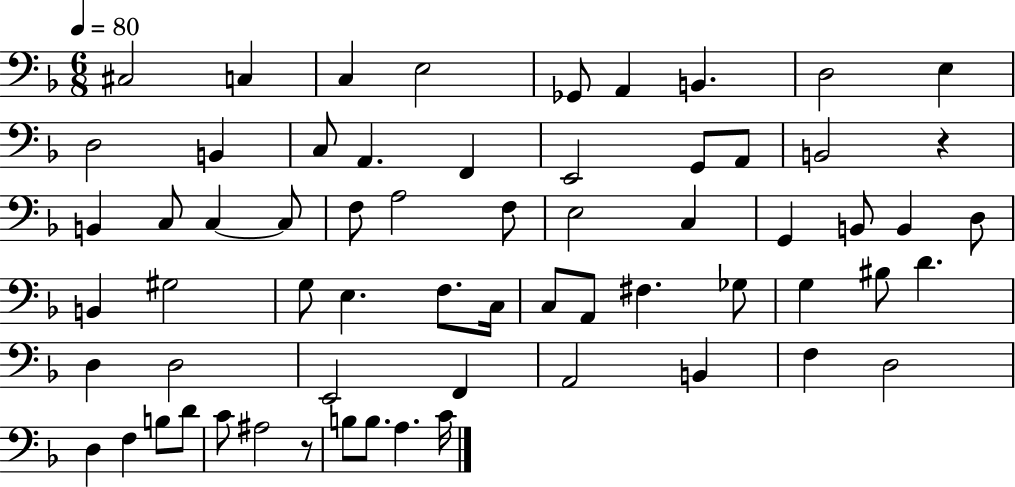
X:1
T:
M:6/8
L:1/8
Q:1/4=80
K:F clef=bass
^C,4 =C,2 | C,2 E,4 | _G,, A,,2 =B,,3 | D,4 E,2 |
D,4 =B,,2 | C, A,,3 F,,2 | E,,4 G,, A,, | =B,,4 z2 |
=B,,2 C, C,2- C, | F, A,4 F, | E,4 C,2 | G,,2 =B,, =B,,2 D, |
=B,,2 ^G,4 | G, E,3 F,3/2 C,/2 | C, A,, ^F,3 _G, | G,2 ^B, D3 |
D,2 D,4 | E,,4 F,,2 | A,,4 =B,,2 | F,2 D,4 |
D,2 F,2 =B, D | C ^A,4 z | =B, =B,3/2 A,3 C/2 |]